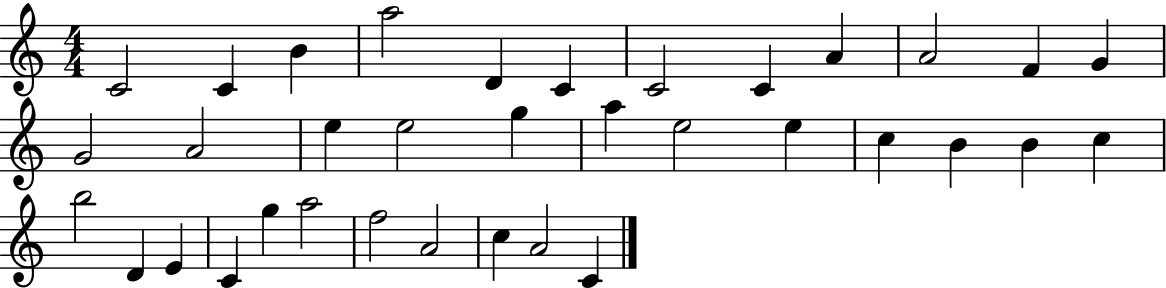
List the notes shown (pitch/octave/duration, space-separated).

C4/h C4/q B4/q A5/h D4/q C4/q C4/h C4/q A4/q A4/h F4/q G4/q G4/h A4/h E5/q E5/h G5/q A5/q E5/h E5/q C5/q B4/q B4/q C5/q B5/h D4/q E4/q C4/q G5/q A5/h F5/h A4/h C5/q A4/h C4/q